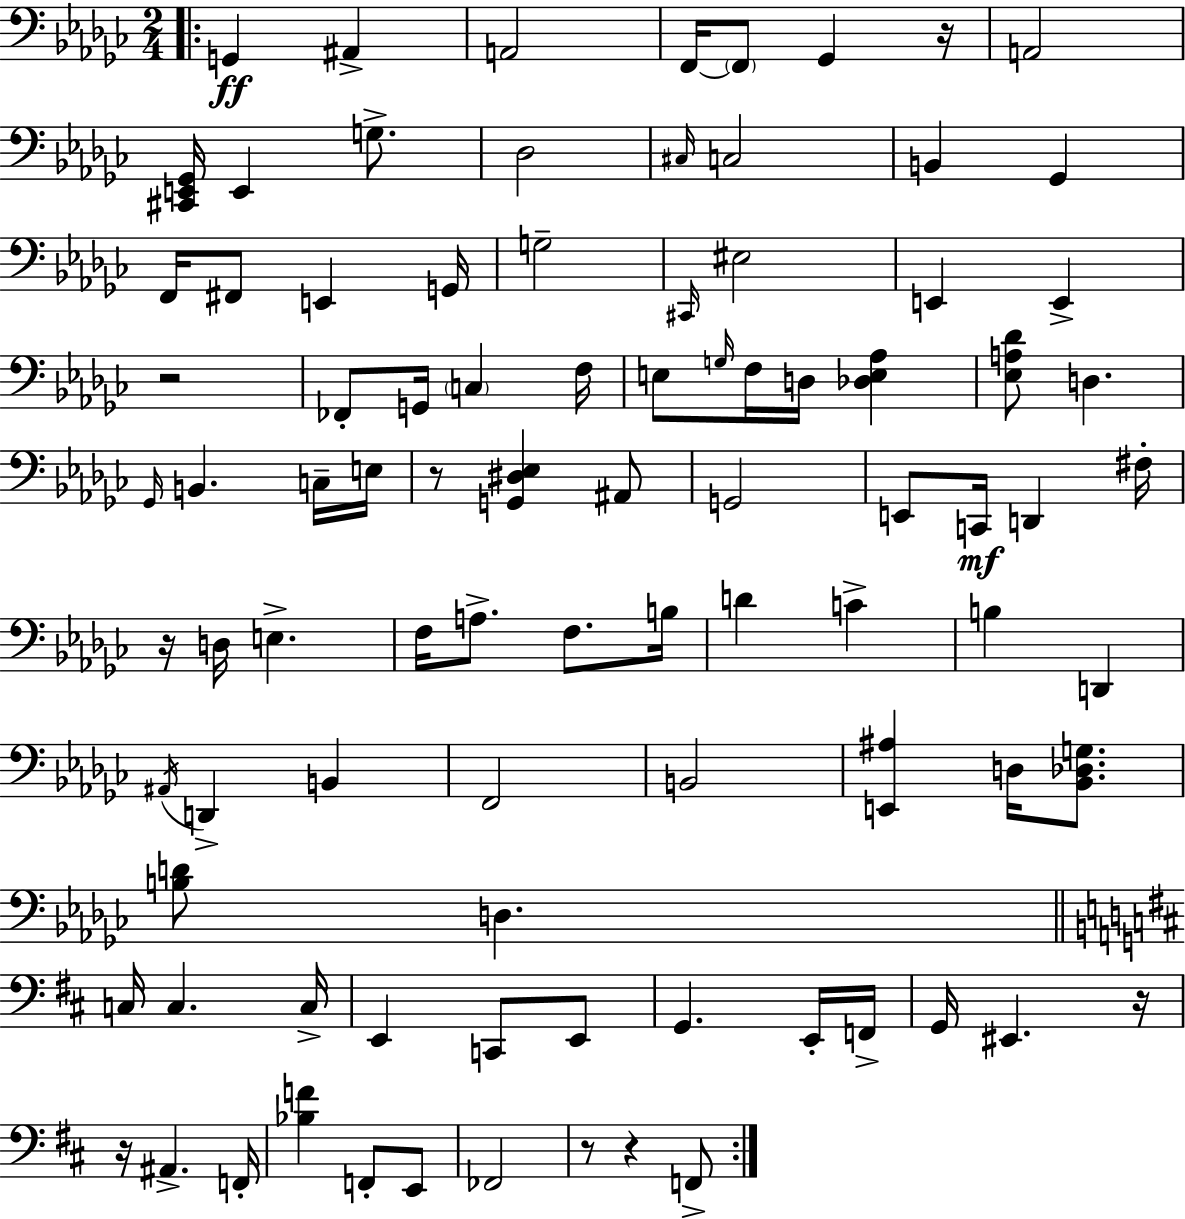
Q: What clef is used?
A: bass